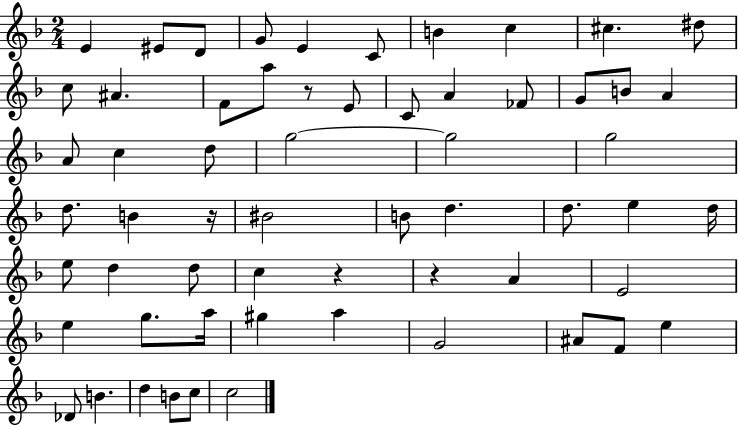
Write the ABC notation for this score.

X:1
T:
M:2/4
L:1/8
K:F
E2 ^E D | G E2 C | =B2 c2 | ^c3 ^d |
c ^A3 | F a z E | C A2 _F | G =B A2 |
A c2 d | g4- | g4 | g4 |
d3/2 =B2 z/2 | ^B4 | =B d3 | d3/2 e2 d/2 |
e d2 d | c2 z2 | z2 A2 | E4 |
e2 g3/2 a/2 | ^g2 a2 | G4 | ^A F e2 |
_D =B3 | d2 =B c | c4 |]